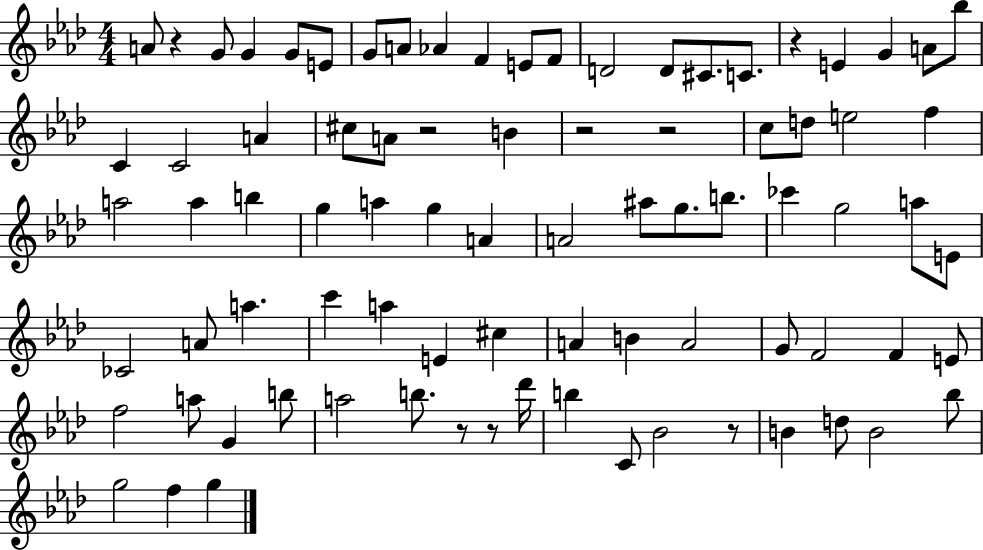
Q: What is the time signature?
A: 4/4